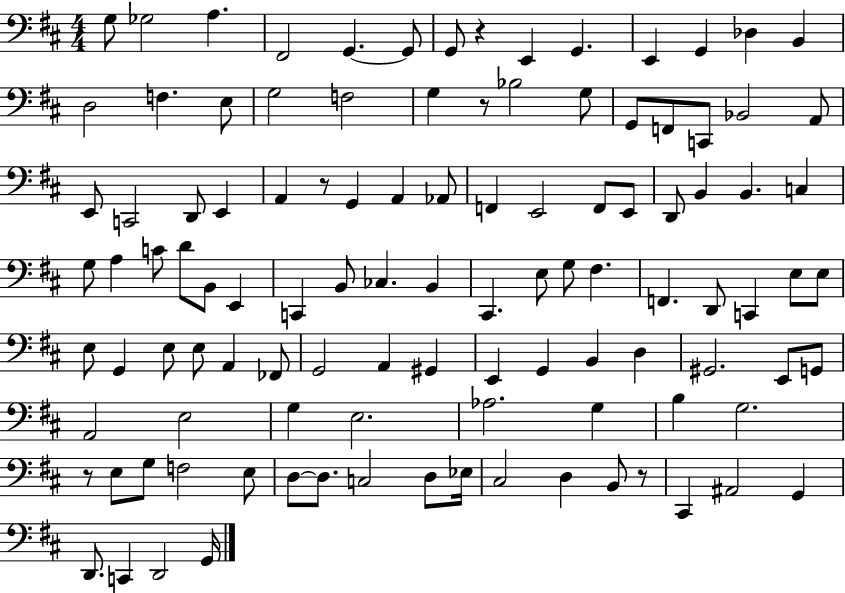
X:1
T:
M:4/4
L:1/8
K:D clef=bass
G, _G,4 A,3 | F,,4 G,,3- G,, | G,, z2 E,,2 G,,3 | E,,2 G,,2 _D,2 B,,2 |
D,4 =F,3 E, | G,4 =F,4 | G,2 z _B,4 G, | G,, =F,, =C,, _B,,4 A,, |
E,, =C,,4 D,, E,,2 | A,,2 z G,,2 A,,2 _A,, | =F,,2 E,,4 =F,, E,, | D,, B,,2 B,,3 =C,2 |
G, A,2 =C D B,, E,,2 | =C,,2 B,, _C,3 B,,2 | C,,3 E, G, F,3 | =F,,3 D,, =C,,2 E, E, |
E, G,,2 E, E, A,,2 _F,, | G,,4 A,,2 ^G,,2 | E,,2 G,,2 B,,2 D,2 | ^G,,6 E,, =G,, |
A,,4 E,4 | G,2 E,6 | _A,6 G,2 | B,2 G,6 |
z E, G, =F,4 E, | D,- D,3/2 =C,4 D, _E,/2 | C,4 D,2 B,, z | C,,2 ^A,,4 G,,2 |
D,,3/2 =C,,2 D,,4 G,,/2 |]